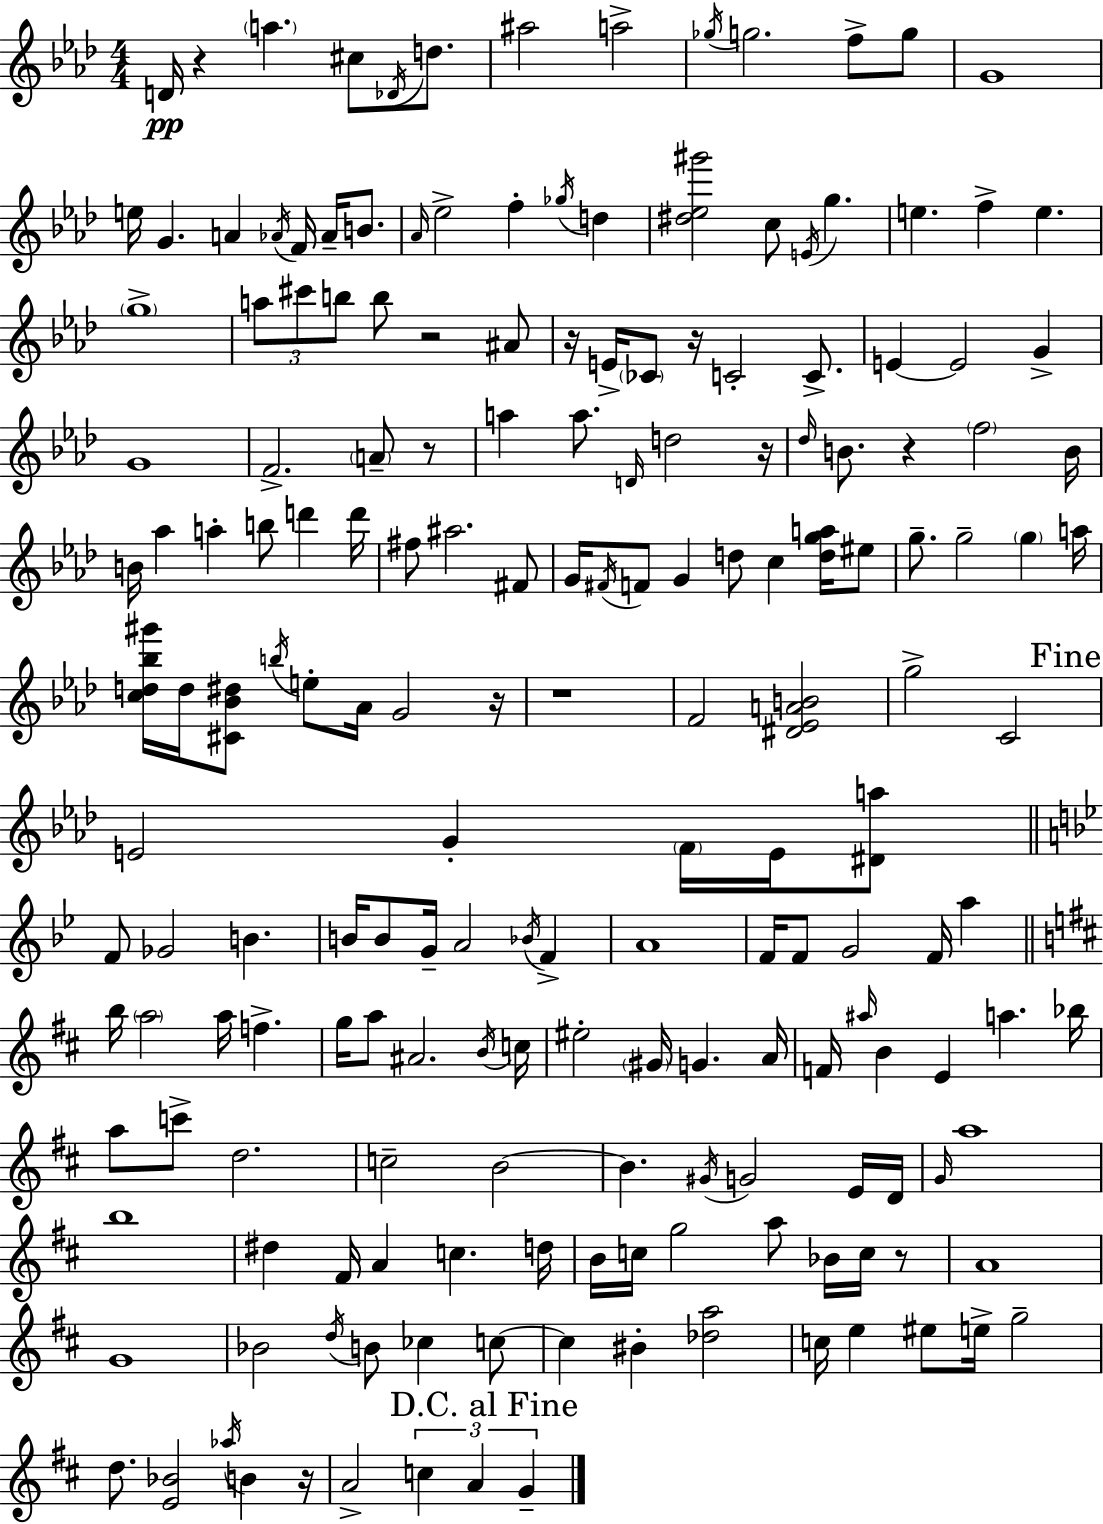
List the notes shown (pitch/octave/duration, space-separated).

D4/s R/q A5/q. C#5/e {Db4/s} D5/e. A#5/h A5/h {Gb5/s} G5/h. F5/e G5/e G4/w E5/s G4/q. A4/q {Ab4/s} F4/s Ab4/s B4/e. {Ab4/s} Eb5/h F5/q {Gb5/s} D5/q [D#5,Eb5,G#6]/h C5/e {E4/s} G5/q. E5/q. F5/q E5/q. G5/w 3(A5/e C#6/e B5/e) B5/e R/h A#4/e R/s E4/s Cb4/e R/s C4/h C4/e. E4/q E4/h G4/q G4/w F4/h. A4/e R/e A5/q A5/e. {D4/s} D5/h R/s {Db5/s} B4/e. R/q F5/h B4/s B4/s Ab5/q A5/q B5/e D6/q D6/s F#5/e A#5/h. F#4/e G4/s {F#4/s} F4/e G4/q D5/e C5/q [D5,G5,A5]/s E#5/e G5/e. G5/h G5/q A5/s [C5,D5,Bb5,G#6]/s D5/s [C#4,Bb4,D#5]/e {B5/s} E5/e Ab4/s G4/h R/s R/w F4/h [D#4,Eb4,A4,B4]/h G5/h C4/h E4/h G4/q F4/s E4/s [D#4,A5]/e F4/e Gb4/h B4/q. B4/s B4/e G4/s A4/h {Bb4/s} F4/q A4/w F4/s F4/e G4/h F4/s A5/q B5/s A5/h A5/s F5/q. G5/s A5/e A#4/h. {B4/s} C5/s E#5/h G#4/s G4/q. A4/s F4/s {A#5/s} B4/q E4/q A5/q. Bb5/s A5/e C6/e D5/h. C5/h B4/h B4/q. {G#4/s} G4/h E4/s D4/s {G4/s} A5/w B5/w D#5/q F#4/s A4/q C5/q. D5/s B4/s C5/s G5/h A5/e Bb4/s C5/s R/e A4/w G4/w Bb4/h {D5/s} B4/e Cb5/q C5/e C5/q B#4/q [Db5,A5]/h C5/s E5/q E#5/e E5/s G5/h D5/e. [E4,Bb4]/h {Ab5/s} B4/q R/s A4/h 3(C5/q A4/q G4/q)